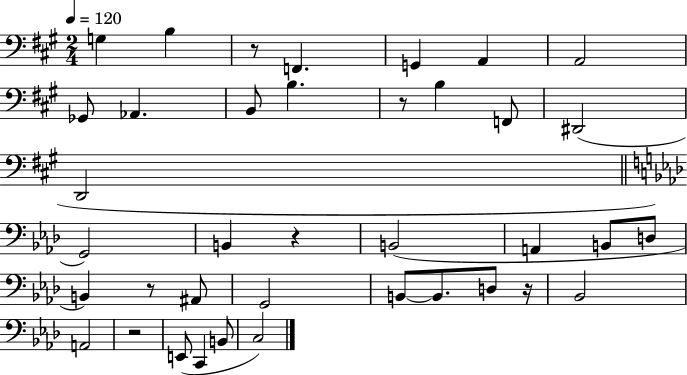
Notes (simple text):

G3/q B3/q R/e F2/q. G2/q A2/q A2/h Gb2/e Ab2/q. B2/e B3/q. R/e B3/q F2/e D#2/h D2/h G2/h B2/q R/q B2/h A2/q B2/e D3/e B2/q R/e A#2/e G2/h B2/e B2/e. D3/e R/s Bb2/h A2/h R/h E2/e C2/q B2/e C3/h